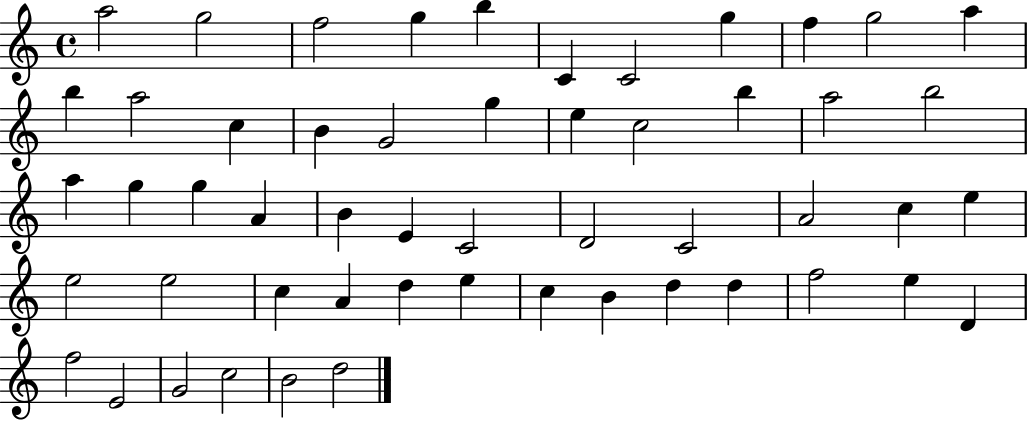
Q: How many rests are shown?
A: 0